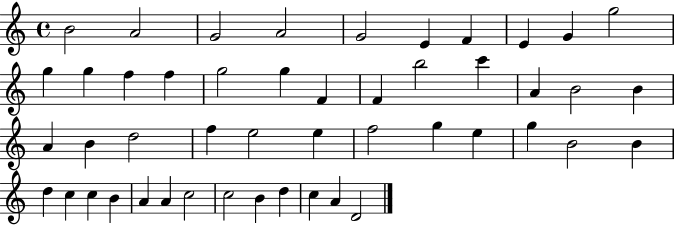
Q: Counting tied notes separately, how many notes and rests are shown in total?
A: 48